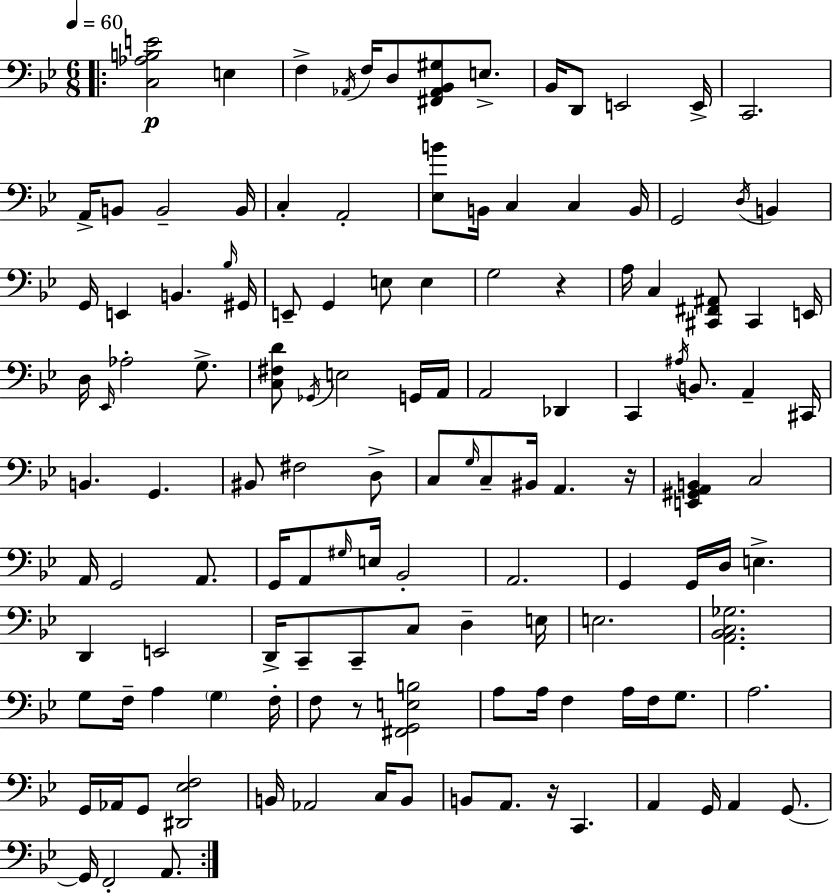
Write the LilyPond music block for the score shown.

{
  \clef bass
  \numericTimeSignature
  \time 6/8
  \key bes \major
  \tempo 4 = 60
  \repeat volta 2 { \bar ".|:" <c aes b e'>2\p e4 | f4-> \acciaccatura { aes,16 } f16 d8 <fis, aes, bes, gis>8 e8.-> | bes,16 d,8 e,2 e,16-> | c,2. | \break a,16-> b,8 b,2-- b,16 | c4-. a,2-. | <ees b'>8 b,16 c4 c4 b,16 | g,2 \acciaccatura { d16 } b,4 | \break g,16 e,4 b,4. \grace { bes16 } gis,16 | e,8-- g,4 e8 e4 | g2 r4 | a16 c4 <cis, fis, ais,>8 cis,4 e,16 | \break d16 \grace { ees,16 } aes2-. g8.-> | <c fis d'>8 \acciaccatura { ges,16 } e2 g,16 a,16 | a,2 des,4 | c,4 \acciaccatura { ais16 } b,8. a,4-- cis,16 | \break b,4. g,4. | bis,8 fis2 d8-> | c8 \grace { g16 } c8-- bis,16 a,4. r16 | <e, gis, a, b,>4 c2 | \break a,16 g,2 a,8. | g,16 a,8 \grace { gis16 } e16 bes,2-. | a,2. | g,4 g,16 d16 e4.-> | \break d,4 e,2 | d,16-> c,8-- c,8-- c8 d4-- e16 | e2. | <a, bes, c ges>2. | \break g8 f16-- a4 \parenthesize g4 f16-. | f8 r8 <fis, g, e b>2 | a8 a16 f4 a16 f16 g8. | a2. | \break g,16 aes,16 g,8 <dis, ees f>2 | b,16 aes,2 c16 b,8 | b,8 a,8. r16 c,4. | a,4 g,16 a,4 g,8.~ | \break g,16 f,2-. a,8. | }
}